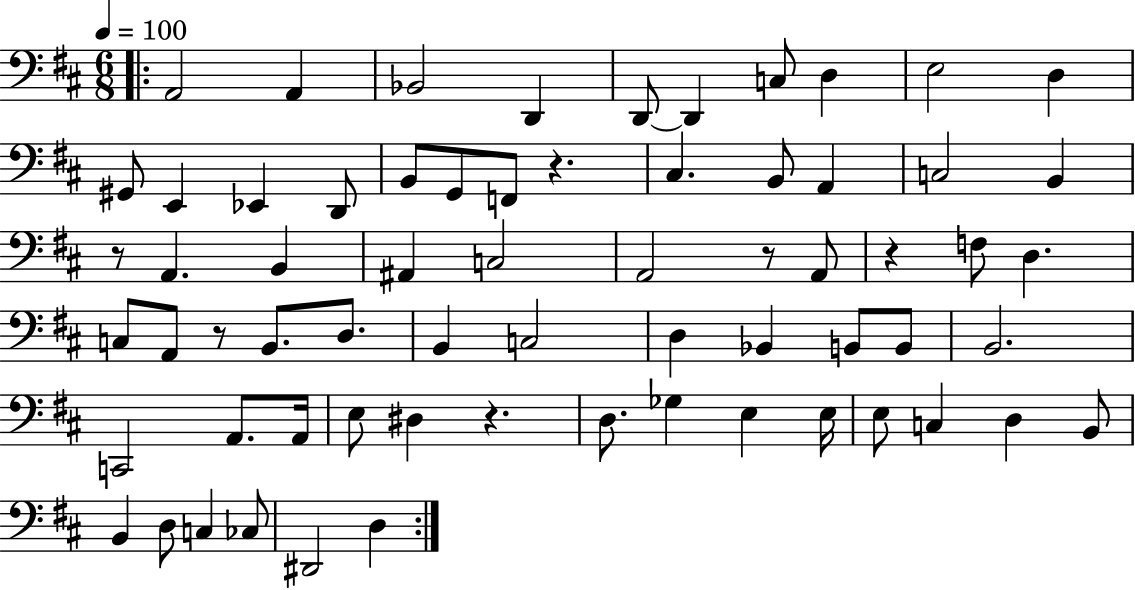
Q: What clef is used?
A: bass